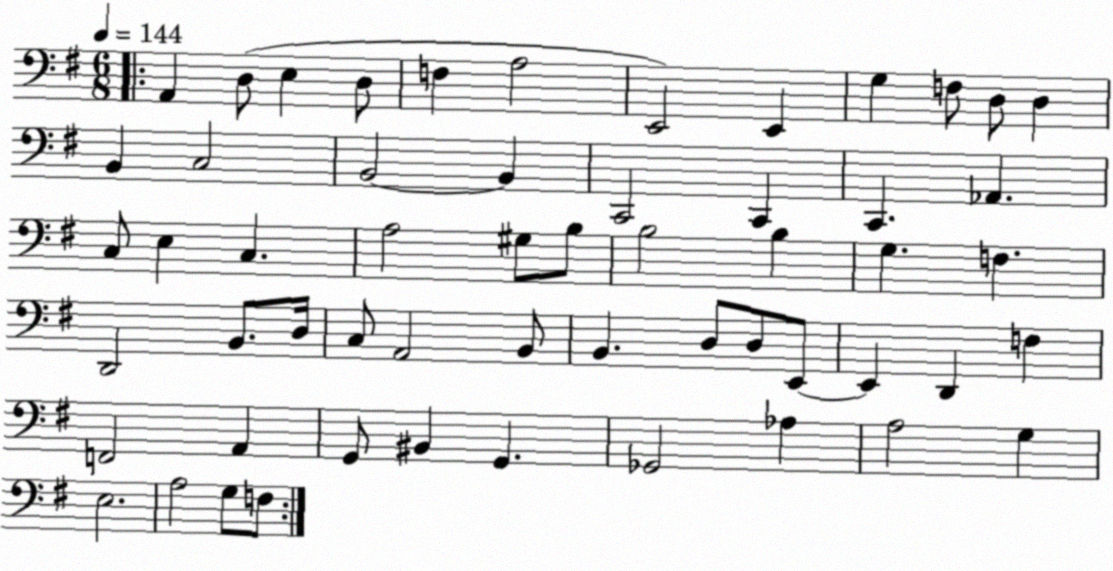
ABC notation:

X:1
T:
M:6/8
L:1/8
Q:1/4=144
K:G clef=bass
|: A,,2 (D, E,2 D, | =F,2 A,4 | E,,4) E,,2 | G,2 =F, D, D,2 |
B,,2 C,4 | B,,4- B,,2 | C,,4 C,,2 | C,,3 _A,,3 |
C, E,2 C,3 | A,4 ^G, B, | B,4 B,2 | G,3 =F,3 |
D,,4 B,,3/2 D,/2 | C, A,,4 B,, | B,,3 D, D, E,,- | E,,2 D,,2 =F,2 |
=F,,4 A,,2 | G,, ^B,,2 G,,3 | _G,,4 _A,2 | A,4 G,2 |
E,6 | A,4 G, =F, :|